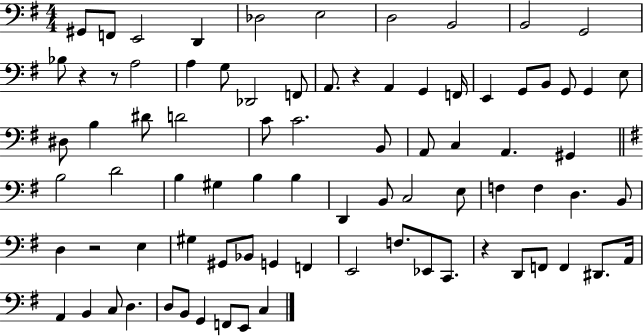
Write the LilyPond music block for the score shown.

{
  \clef bass
  \numericTimeSignature
  \time 4/4
  \key g \major
  gis,8 f,8 e,2 d,4 | des2 e2 | d2 b,2 | b,2 g,2 | \break bes8 r4 r8 a2 | a4 g8 des,2 f,8 | a,8. r4 a,4 g,4 f,16 | e,4 g,8 b,8 g,8 g,4 e8 | \break dis8 b4 dis'8 d'2 | c'8 c'2. b,8 | a,8 c4 a,4. gis,4 | \bar "||" \break \key e \minor b2 d'2 | b4 gis4 b4 b4 | d,4 b,8 c2 e8 | f4 f4 d4. b,8 | \break d4 r2 e4 | gis4 gis,8 bes,8 g,4 f,4 | e,2 f8. ees,8 c,8. | r4 d,8 f,8 f,4 dis,8. a,16 | \break a,4 b,4 c8 d4. | d8 b,8 g,4 f,8 e,8 c4 | \bar "|."
}